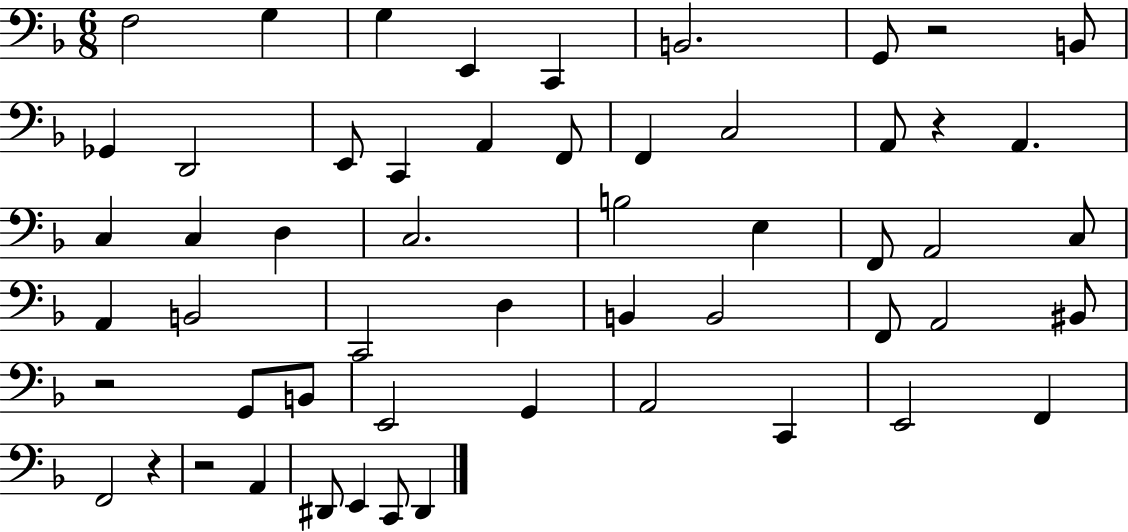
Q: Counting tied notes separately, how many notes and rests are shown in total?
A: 55